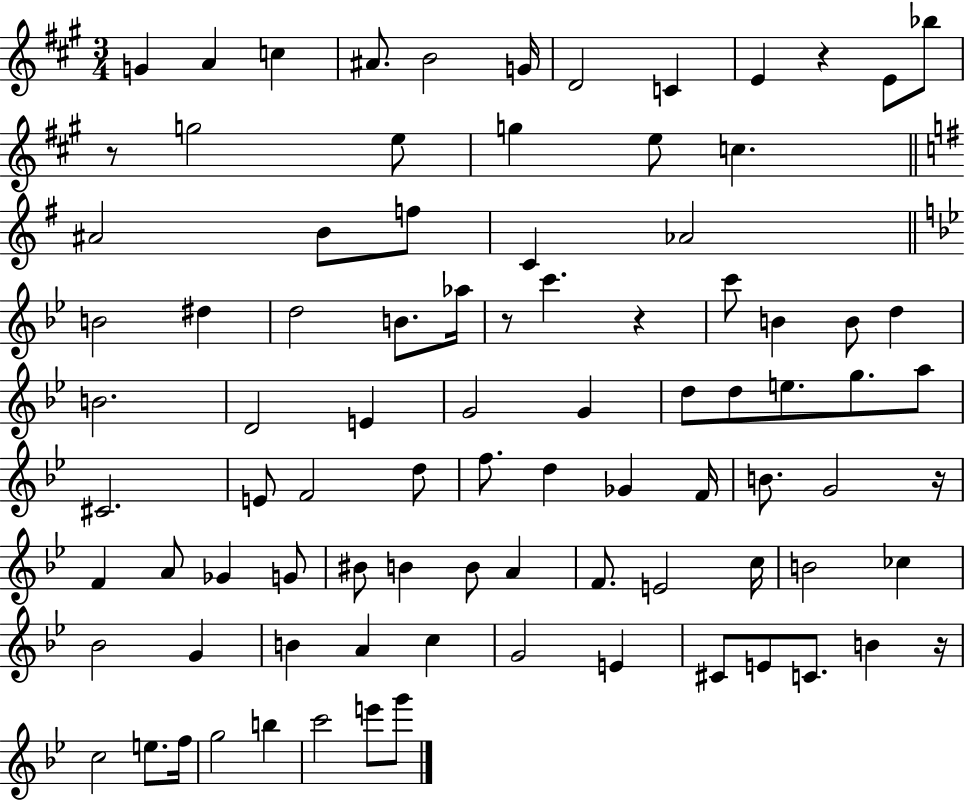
G4/q A4/q C5/q A#4/e. B4/h G4/s D4/h C4/q E4/q R/q E4/e Bb5/e R/e G5/h E5/e G5/q E5/e C5/q. A#4/h B4/e F5/e C4/q Ab4/h B4/h D#5/q D5/h B4/e. Ab5/s R/e C6/q. R/q C6/e B4/q B4/e D5/q B4/h. D4/h E4/q G4/h G4/q D5/e D5/e E5/e. G5/e. A5/e C#4/h. E4/e F4/h D5/e F5/e. D5/q Gb4/q F4/s B4/e. G4/h R/s F4/q A4/e Gb4/q G4/e B#4/e B4/q B4/e A4/q F4/e. E4/h C5/s B4/h Cb5/q Bb4/h G4/q B4/q A4/q C5/q G4/h E4/q C#4/e E4/e C4/e. B4/q R/s C5/h E5/e. F5/s G5/h B5/q C6/h E6/e G6/e